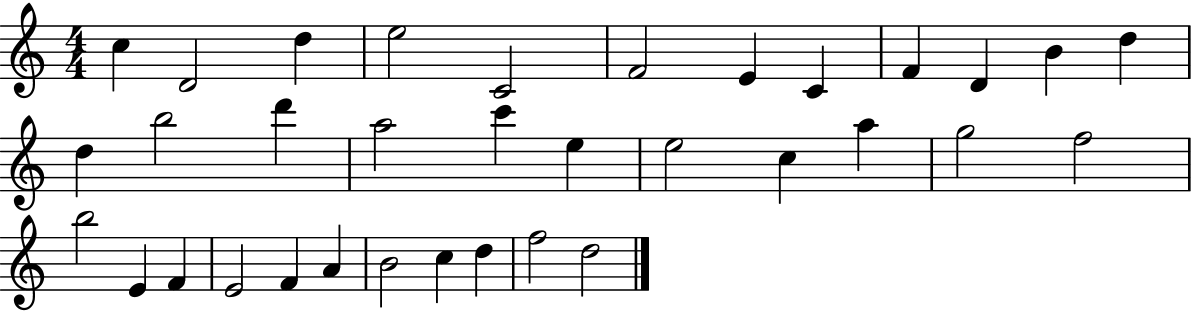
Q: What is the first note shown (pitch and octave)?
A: C5